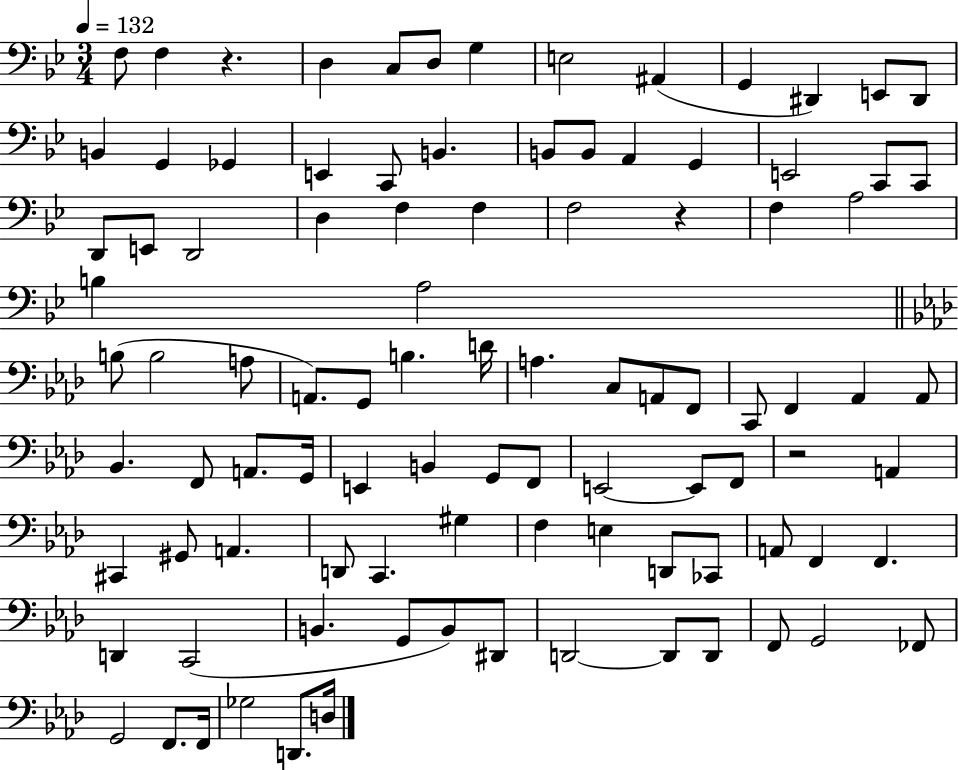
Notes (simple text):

F3/e F3/q R/q. D3/q C3/e D3/e G3/q E3/h A#2/q G2/q D#2/q E2/e D#2/e B2/q G2/q Gb2/q E2/q C2/e B2/q. B2/e B2/e A2/q G2/q E2/h C2/e C2/e D2/e E2/e D2/h D3/q F3/q F3/q F3/h R/q F3/q A3/h B3/q A3/h B3/e B3/h A3/e A2/e. G2/e B3/q. D4/s A3/q. C3/e A2/e F2/e C2/e F2/q Ab2/q Ab2/e Bb2/q. F2/e A2/e. G2/s E2/q B2/q G2/e F2/e E2/h E2/e F2/e R/h A2/q C#2/q G#2/e A2/q. D2/e C2/q. G#3/q F3/q E3/q D2/e Cb2/e A2/e F2/q F2/q. D2/q C2/h B2/q. G2/e B2/e D#2/e D2/h D2/e D2/e F2/e G2/h Fb2/e G2/h F2/e. F2/s Gb3/h D2/e. D3/s